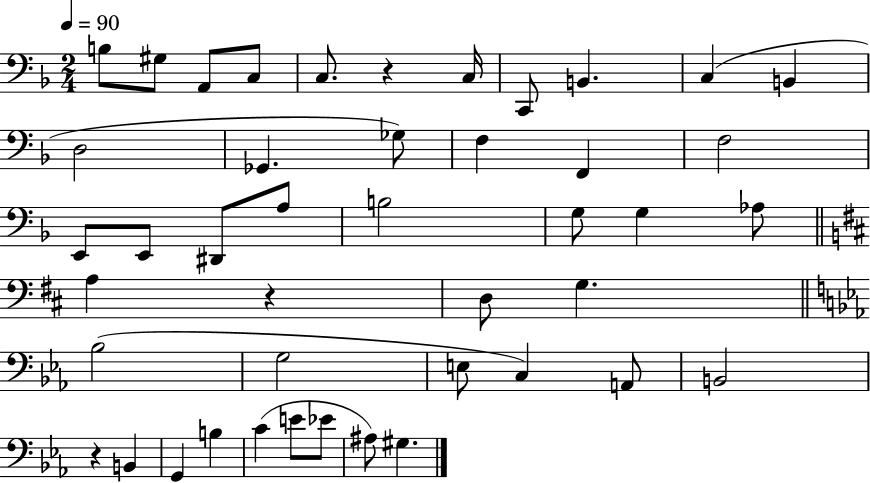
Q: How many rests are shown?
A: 3